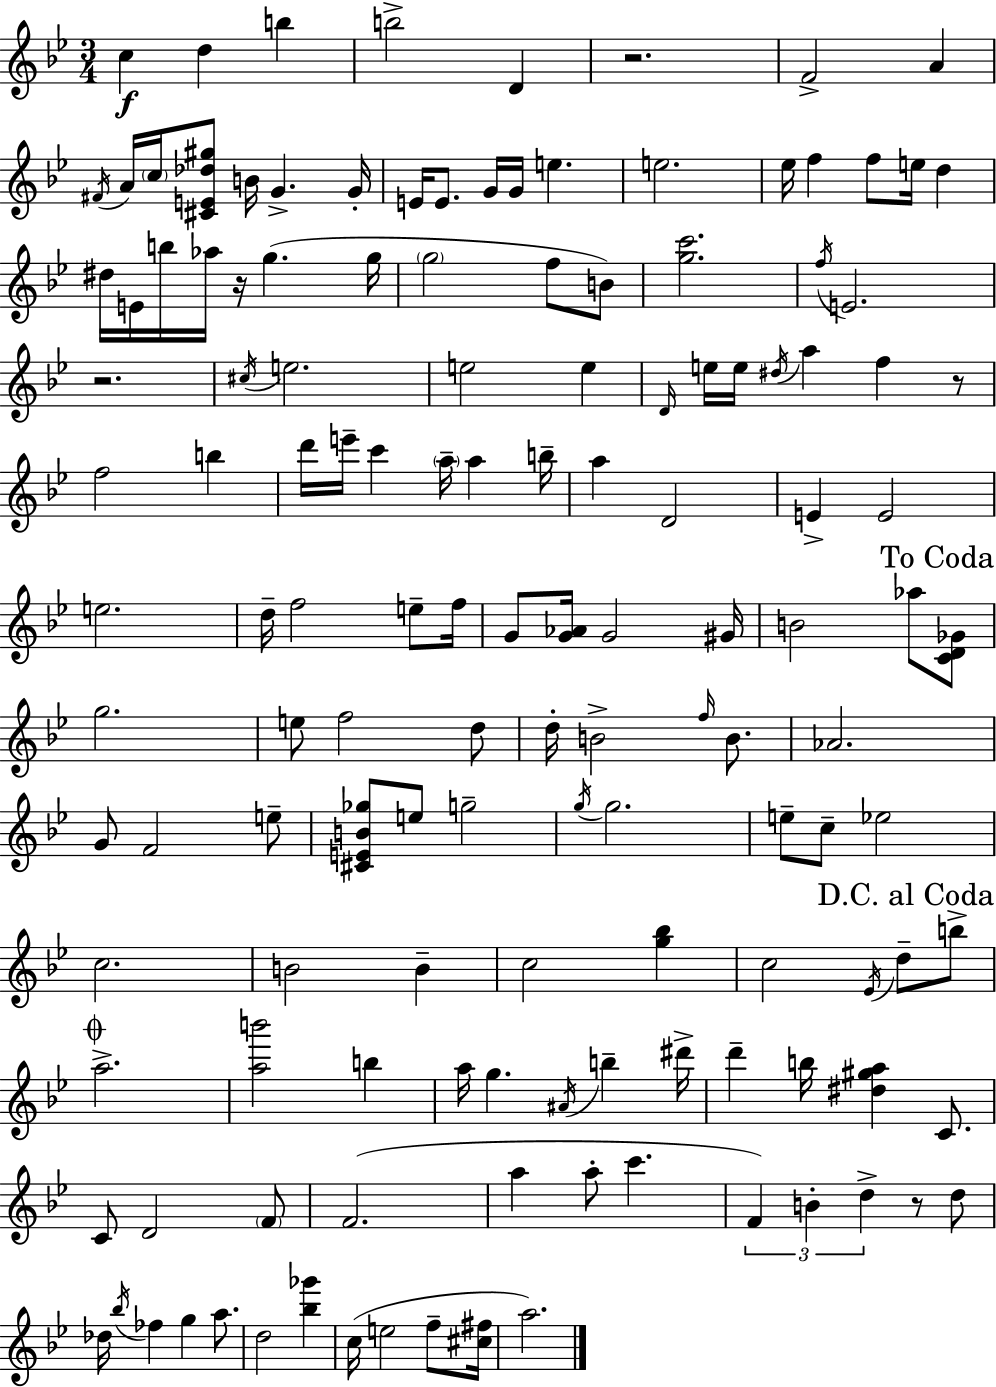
{
  \clef treble
  \numericTimeSignature
  \time 3/4
  \key bes \major
  c''4\f d''4 b''4 | b''2-> d'4 | r2. | f'2-> a'4 | \break \acciaccatura { fis'16 } a'16 \parenthesize c''16 <cis' e' des'' gis''>8 b'16 g'4.-> g'16-. | e'16 e'8. g'16 g'16 e''4. | e''2. | ees''16 f''4 f''8 e''16 d''4 | \break dis''16 e'16 b''16 aes''16 r16 g''4.( g''16 | \parenthesize g''2 f''8 b'8) | <g'' c'''>2. | \acciaccatura { f''16 } e'2. | \break r2. | \acciaccatura { cis''16 } e''2. | e''2 e''4 | \grace { d'16 } e''16 e''16 \acciaccatura { dis''16 } a''4 f''4 r8 | \break f''2 b''4 | d'''16 e'''16-- c'''4 \parenthesize a''16-- a''4 b''16-- | a''4 d'2 | e'4-> e'2 | \break e''2. | d''16-- f''2 e''8-- f''16 | g'8 <g' aes'>16 g'2 gis'16 | b'2 aes''8 <c' d' ges'>8 | \break \once \override Score.RehearsalMark.break-visibility = #begin-of-line-invisible \once \override Score.RehearsalMark.self-alignment-X = #RIGHT \mark "To Coda" g''2. | e''8 f''2 d''8 | d''16-. b'2-> \grace { f''16 } b'8. | aes'2. | \break g'8 f'2 e''8-- | <cis' e' b' ges''>8 e''8 g''2-- | \acciaccatura { g''16 } g''2. | e''8-- c''8-- ees''2 | \break c''2. | b'2 b'4-- | c''2 <g'' bes''>4 | c''2 \acciaccatura { ees'16 } d''8-- b''8-> | \break \once \override Score.RehearsalMark.break-visibility = #begin-of-line-invisible \once \override Score.RehearsalMark.self-alignment-X = #RIGHT \mark "D.C. al Coda" <>^\markup { \musicglyph "scripts.coda" } a''2.-> | <a'' b'''>2 b''4 | a''16 g''4. \acciaccatura { ais'16 } b''4-- dis'''16-> | d'''4-- b''16 <dis'' gis'' a''>4 c'8. | \break c'8 d'2 \parenthesize f'8 | f'2.( | a''4 a''8-. c'''4. | \tuplet 3/2 { f'4) b'4-. d''4-> } r8 d''8 | \break des''16 \acciaccatura { bes''16 } fes''4 g''4 a''8. | d''2 <bes'' ges'''>4 | c''16( e''2 f''8-- <cis'' fis''>16 | a''2.) | \break \bar "|."
}